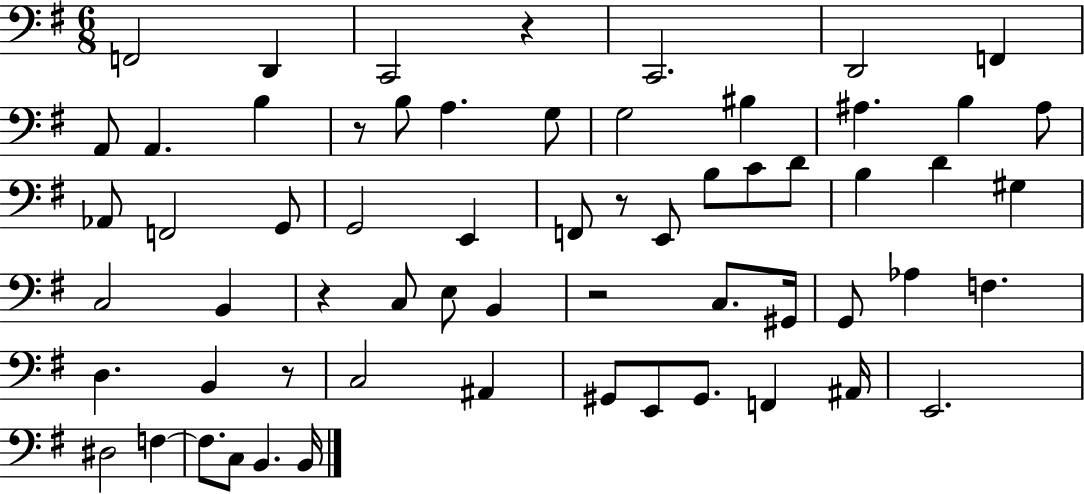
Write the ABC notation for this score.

X:1
T:
M:6/8
L:1/8
K:G clef=bass
=F,,4 D,,2 | C,,4 z2 | C,,6 | D,,4 =F,,2 |
A,, A,,3 B,2 | z B, A,3 G, | G,4 ^B,2 | ^A,3 B,2 ^A, |
_A,, =F,,4 G,, | G,,4 E,,2 | =F,, z E,, B, C D | B,2 D2 ^G,2 |
C,4 B,,2 | z2 C, E, B,,2 | z4 C,3/2 ^G,,/2 | G,, _A,2 =F,3 |
D,3 B,,2 z | C,4 ^A,,2 | ^G,, E,, ^G,,3/2 =F,,2 ^A,,/2 | E,,6 |
^D,4 =F,2- | =F,3/2 C, B,,3 B,,/2 |]